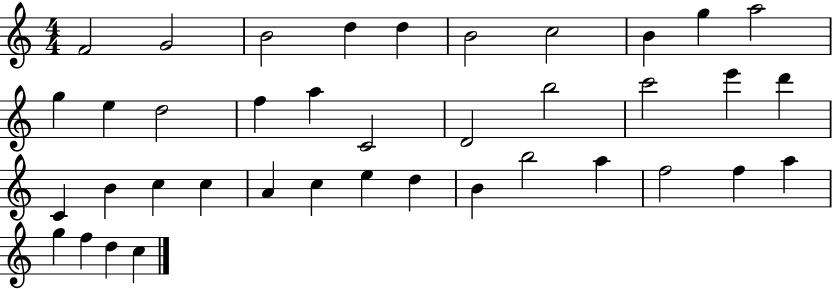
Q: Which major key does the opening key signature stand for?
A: C major